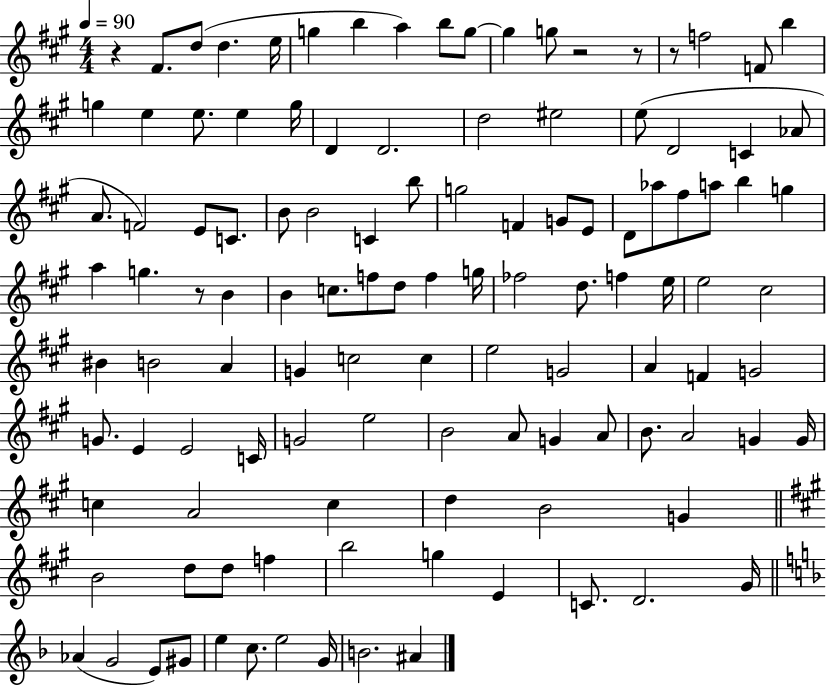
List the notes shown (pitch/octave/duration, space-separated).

R/q F#4/e. D5/e D5/q. E5/s G5/q B5/q A5/q B5/e G5/e G5/q G5/e R/h R/e R/e F5/h F4/e B5/q G5/q E5/q E5/e. E5/q G5/s D4/q D4/h. D5/h E#5/h E5/e D4/h C4/q Ab4/e A4/e. F4/h E4/e C4/e. B4/e B4/h C4/q B5/e G5/h F4/q G4/e E4/e D4/e Ab5/e F#5/e A5/e B5/q G5/q A5/q G5/q. R/e B4/q B4/q C5/e. F5/e D5/e F5/q G5/s Fb5/h D5/e. F5/q E5/s E5/h C#5/h B#4/q B4/h A4/q G4/q C5/h C5/q E5/h G4/h A4/q F4/q G4/h G4/e. E4/q E4/h C4/s G4/h E5/h B4/h A4/e G4/q A4/e B4/e. A4/h G4/q G4/s C5/q A4/h C5/q D5/q B4/h G4/q B4/h D5/e D5/e F5/q B5/h G5/q E4/q C4/e. D4/h. G#4/s Ab4/q G4/h E4/e G#4/e E5/q C5/e. E5/h G4/s B4/h. A#4/q